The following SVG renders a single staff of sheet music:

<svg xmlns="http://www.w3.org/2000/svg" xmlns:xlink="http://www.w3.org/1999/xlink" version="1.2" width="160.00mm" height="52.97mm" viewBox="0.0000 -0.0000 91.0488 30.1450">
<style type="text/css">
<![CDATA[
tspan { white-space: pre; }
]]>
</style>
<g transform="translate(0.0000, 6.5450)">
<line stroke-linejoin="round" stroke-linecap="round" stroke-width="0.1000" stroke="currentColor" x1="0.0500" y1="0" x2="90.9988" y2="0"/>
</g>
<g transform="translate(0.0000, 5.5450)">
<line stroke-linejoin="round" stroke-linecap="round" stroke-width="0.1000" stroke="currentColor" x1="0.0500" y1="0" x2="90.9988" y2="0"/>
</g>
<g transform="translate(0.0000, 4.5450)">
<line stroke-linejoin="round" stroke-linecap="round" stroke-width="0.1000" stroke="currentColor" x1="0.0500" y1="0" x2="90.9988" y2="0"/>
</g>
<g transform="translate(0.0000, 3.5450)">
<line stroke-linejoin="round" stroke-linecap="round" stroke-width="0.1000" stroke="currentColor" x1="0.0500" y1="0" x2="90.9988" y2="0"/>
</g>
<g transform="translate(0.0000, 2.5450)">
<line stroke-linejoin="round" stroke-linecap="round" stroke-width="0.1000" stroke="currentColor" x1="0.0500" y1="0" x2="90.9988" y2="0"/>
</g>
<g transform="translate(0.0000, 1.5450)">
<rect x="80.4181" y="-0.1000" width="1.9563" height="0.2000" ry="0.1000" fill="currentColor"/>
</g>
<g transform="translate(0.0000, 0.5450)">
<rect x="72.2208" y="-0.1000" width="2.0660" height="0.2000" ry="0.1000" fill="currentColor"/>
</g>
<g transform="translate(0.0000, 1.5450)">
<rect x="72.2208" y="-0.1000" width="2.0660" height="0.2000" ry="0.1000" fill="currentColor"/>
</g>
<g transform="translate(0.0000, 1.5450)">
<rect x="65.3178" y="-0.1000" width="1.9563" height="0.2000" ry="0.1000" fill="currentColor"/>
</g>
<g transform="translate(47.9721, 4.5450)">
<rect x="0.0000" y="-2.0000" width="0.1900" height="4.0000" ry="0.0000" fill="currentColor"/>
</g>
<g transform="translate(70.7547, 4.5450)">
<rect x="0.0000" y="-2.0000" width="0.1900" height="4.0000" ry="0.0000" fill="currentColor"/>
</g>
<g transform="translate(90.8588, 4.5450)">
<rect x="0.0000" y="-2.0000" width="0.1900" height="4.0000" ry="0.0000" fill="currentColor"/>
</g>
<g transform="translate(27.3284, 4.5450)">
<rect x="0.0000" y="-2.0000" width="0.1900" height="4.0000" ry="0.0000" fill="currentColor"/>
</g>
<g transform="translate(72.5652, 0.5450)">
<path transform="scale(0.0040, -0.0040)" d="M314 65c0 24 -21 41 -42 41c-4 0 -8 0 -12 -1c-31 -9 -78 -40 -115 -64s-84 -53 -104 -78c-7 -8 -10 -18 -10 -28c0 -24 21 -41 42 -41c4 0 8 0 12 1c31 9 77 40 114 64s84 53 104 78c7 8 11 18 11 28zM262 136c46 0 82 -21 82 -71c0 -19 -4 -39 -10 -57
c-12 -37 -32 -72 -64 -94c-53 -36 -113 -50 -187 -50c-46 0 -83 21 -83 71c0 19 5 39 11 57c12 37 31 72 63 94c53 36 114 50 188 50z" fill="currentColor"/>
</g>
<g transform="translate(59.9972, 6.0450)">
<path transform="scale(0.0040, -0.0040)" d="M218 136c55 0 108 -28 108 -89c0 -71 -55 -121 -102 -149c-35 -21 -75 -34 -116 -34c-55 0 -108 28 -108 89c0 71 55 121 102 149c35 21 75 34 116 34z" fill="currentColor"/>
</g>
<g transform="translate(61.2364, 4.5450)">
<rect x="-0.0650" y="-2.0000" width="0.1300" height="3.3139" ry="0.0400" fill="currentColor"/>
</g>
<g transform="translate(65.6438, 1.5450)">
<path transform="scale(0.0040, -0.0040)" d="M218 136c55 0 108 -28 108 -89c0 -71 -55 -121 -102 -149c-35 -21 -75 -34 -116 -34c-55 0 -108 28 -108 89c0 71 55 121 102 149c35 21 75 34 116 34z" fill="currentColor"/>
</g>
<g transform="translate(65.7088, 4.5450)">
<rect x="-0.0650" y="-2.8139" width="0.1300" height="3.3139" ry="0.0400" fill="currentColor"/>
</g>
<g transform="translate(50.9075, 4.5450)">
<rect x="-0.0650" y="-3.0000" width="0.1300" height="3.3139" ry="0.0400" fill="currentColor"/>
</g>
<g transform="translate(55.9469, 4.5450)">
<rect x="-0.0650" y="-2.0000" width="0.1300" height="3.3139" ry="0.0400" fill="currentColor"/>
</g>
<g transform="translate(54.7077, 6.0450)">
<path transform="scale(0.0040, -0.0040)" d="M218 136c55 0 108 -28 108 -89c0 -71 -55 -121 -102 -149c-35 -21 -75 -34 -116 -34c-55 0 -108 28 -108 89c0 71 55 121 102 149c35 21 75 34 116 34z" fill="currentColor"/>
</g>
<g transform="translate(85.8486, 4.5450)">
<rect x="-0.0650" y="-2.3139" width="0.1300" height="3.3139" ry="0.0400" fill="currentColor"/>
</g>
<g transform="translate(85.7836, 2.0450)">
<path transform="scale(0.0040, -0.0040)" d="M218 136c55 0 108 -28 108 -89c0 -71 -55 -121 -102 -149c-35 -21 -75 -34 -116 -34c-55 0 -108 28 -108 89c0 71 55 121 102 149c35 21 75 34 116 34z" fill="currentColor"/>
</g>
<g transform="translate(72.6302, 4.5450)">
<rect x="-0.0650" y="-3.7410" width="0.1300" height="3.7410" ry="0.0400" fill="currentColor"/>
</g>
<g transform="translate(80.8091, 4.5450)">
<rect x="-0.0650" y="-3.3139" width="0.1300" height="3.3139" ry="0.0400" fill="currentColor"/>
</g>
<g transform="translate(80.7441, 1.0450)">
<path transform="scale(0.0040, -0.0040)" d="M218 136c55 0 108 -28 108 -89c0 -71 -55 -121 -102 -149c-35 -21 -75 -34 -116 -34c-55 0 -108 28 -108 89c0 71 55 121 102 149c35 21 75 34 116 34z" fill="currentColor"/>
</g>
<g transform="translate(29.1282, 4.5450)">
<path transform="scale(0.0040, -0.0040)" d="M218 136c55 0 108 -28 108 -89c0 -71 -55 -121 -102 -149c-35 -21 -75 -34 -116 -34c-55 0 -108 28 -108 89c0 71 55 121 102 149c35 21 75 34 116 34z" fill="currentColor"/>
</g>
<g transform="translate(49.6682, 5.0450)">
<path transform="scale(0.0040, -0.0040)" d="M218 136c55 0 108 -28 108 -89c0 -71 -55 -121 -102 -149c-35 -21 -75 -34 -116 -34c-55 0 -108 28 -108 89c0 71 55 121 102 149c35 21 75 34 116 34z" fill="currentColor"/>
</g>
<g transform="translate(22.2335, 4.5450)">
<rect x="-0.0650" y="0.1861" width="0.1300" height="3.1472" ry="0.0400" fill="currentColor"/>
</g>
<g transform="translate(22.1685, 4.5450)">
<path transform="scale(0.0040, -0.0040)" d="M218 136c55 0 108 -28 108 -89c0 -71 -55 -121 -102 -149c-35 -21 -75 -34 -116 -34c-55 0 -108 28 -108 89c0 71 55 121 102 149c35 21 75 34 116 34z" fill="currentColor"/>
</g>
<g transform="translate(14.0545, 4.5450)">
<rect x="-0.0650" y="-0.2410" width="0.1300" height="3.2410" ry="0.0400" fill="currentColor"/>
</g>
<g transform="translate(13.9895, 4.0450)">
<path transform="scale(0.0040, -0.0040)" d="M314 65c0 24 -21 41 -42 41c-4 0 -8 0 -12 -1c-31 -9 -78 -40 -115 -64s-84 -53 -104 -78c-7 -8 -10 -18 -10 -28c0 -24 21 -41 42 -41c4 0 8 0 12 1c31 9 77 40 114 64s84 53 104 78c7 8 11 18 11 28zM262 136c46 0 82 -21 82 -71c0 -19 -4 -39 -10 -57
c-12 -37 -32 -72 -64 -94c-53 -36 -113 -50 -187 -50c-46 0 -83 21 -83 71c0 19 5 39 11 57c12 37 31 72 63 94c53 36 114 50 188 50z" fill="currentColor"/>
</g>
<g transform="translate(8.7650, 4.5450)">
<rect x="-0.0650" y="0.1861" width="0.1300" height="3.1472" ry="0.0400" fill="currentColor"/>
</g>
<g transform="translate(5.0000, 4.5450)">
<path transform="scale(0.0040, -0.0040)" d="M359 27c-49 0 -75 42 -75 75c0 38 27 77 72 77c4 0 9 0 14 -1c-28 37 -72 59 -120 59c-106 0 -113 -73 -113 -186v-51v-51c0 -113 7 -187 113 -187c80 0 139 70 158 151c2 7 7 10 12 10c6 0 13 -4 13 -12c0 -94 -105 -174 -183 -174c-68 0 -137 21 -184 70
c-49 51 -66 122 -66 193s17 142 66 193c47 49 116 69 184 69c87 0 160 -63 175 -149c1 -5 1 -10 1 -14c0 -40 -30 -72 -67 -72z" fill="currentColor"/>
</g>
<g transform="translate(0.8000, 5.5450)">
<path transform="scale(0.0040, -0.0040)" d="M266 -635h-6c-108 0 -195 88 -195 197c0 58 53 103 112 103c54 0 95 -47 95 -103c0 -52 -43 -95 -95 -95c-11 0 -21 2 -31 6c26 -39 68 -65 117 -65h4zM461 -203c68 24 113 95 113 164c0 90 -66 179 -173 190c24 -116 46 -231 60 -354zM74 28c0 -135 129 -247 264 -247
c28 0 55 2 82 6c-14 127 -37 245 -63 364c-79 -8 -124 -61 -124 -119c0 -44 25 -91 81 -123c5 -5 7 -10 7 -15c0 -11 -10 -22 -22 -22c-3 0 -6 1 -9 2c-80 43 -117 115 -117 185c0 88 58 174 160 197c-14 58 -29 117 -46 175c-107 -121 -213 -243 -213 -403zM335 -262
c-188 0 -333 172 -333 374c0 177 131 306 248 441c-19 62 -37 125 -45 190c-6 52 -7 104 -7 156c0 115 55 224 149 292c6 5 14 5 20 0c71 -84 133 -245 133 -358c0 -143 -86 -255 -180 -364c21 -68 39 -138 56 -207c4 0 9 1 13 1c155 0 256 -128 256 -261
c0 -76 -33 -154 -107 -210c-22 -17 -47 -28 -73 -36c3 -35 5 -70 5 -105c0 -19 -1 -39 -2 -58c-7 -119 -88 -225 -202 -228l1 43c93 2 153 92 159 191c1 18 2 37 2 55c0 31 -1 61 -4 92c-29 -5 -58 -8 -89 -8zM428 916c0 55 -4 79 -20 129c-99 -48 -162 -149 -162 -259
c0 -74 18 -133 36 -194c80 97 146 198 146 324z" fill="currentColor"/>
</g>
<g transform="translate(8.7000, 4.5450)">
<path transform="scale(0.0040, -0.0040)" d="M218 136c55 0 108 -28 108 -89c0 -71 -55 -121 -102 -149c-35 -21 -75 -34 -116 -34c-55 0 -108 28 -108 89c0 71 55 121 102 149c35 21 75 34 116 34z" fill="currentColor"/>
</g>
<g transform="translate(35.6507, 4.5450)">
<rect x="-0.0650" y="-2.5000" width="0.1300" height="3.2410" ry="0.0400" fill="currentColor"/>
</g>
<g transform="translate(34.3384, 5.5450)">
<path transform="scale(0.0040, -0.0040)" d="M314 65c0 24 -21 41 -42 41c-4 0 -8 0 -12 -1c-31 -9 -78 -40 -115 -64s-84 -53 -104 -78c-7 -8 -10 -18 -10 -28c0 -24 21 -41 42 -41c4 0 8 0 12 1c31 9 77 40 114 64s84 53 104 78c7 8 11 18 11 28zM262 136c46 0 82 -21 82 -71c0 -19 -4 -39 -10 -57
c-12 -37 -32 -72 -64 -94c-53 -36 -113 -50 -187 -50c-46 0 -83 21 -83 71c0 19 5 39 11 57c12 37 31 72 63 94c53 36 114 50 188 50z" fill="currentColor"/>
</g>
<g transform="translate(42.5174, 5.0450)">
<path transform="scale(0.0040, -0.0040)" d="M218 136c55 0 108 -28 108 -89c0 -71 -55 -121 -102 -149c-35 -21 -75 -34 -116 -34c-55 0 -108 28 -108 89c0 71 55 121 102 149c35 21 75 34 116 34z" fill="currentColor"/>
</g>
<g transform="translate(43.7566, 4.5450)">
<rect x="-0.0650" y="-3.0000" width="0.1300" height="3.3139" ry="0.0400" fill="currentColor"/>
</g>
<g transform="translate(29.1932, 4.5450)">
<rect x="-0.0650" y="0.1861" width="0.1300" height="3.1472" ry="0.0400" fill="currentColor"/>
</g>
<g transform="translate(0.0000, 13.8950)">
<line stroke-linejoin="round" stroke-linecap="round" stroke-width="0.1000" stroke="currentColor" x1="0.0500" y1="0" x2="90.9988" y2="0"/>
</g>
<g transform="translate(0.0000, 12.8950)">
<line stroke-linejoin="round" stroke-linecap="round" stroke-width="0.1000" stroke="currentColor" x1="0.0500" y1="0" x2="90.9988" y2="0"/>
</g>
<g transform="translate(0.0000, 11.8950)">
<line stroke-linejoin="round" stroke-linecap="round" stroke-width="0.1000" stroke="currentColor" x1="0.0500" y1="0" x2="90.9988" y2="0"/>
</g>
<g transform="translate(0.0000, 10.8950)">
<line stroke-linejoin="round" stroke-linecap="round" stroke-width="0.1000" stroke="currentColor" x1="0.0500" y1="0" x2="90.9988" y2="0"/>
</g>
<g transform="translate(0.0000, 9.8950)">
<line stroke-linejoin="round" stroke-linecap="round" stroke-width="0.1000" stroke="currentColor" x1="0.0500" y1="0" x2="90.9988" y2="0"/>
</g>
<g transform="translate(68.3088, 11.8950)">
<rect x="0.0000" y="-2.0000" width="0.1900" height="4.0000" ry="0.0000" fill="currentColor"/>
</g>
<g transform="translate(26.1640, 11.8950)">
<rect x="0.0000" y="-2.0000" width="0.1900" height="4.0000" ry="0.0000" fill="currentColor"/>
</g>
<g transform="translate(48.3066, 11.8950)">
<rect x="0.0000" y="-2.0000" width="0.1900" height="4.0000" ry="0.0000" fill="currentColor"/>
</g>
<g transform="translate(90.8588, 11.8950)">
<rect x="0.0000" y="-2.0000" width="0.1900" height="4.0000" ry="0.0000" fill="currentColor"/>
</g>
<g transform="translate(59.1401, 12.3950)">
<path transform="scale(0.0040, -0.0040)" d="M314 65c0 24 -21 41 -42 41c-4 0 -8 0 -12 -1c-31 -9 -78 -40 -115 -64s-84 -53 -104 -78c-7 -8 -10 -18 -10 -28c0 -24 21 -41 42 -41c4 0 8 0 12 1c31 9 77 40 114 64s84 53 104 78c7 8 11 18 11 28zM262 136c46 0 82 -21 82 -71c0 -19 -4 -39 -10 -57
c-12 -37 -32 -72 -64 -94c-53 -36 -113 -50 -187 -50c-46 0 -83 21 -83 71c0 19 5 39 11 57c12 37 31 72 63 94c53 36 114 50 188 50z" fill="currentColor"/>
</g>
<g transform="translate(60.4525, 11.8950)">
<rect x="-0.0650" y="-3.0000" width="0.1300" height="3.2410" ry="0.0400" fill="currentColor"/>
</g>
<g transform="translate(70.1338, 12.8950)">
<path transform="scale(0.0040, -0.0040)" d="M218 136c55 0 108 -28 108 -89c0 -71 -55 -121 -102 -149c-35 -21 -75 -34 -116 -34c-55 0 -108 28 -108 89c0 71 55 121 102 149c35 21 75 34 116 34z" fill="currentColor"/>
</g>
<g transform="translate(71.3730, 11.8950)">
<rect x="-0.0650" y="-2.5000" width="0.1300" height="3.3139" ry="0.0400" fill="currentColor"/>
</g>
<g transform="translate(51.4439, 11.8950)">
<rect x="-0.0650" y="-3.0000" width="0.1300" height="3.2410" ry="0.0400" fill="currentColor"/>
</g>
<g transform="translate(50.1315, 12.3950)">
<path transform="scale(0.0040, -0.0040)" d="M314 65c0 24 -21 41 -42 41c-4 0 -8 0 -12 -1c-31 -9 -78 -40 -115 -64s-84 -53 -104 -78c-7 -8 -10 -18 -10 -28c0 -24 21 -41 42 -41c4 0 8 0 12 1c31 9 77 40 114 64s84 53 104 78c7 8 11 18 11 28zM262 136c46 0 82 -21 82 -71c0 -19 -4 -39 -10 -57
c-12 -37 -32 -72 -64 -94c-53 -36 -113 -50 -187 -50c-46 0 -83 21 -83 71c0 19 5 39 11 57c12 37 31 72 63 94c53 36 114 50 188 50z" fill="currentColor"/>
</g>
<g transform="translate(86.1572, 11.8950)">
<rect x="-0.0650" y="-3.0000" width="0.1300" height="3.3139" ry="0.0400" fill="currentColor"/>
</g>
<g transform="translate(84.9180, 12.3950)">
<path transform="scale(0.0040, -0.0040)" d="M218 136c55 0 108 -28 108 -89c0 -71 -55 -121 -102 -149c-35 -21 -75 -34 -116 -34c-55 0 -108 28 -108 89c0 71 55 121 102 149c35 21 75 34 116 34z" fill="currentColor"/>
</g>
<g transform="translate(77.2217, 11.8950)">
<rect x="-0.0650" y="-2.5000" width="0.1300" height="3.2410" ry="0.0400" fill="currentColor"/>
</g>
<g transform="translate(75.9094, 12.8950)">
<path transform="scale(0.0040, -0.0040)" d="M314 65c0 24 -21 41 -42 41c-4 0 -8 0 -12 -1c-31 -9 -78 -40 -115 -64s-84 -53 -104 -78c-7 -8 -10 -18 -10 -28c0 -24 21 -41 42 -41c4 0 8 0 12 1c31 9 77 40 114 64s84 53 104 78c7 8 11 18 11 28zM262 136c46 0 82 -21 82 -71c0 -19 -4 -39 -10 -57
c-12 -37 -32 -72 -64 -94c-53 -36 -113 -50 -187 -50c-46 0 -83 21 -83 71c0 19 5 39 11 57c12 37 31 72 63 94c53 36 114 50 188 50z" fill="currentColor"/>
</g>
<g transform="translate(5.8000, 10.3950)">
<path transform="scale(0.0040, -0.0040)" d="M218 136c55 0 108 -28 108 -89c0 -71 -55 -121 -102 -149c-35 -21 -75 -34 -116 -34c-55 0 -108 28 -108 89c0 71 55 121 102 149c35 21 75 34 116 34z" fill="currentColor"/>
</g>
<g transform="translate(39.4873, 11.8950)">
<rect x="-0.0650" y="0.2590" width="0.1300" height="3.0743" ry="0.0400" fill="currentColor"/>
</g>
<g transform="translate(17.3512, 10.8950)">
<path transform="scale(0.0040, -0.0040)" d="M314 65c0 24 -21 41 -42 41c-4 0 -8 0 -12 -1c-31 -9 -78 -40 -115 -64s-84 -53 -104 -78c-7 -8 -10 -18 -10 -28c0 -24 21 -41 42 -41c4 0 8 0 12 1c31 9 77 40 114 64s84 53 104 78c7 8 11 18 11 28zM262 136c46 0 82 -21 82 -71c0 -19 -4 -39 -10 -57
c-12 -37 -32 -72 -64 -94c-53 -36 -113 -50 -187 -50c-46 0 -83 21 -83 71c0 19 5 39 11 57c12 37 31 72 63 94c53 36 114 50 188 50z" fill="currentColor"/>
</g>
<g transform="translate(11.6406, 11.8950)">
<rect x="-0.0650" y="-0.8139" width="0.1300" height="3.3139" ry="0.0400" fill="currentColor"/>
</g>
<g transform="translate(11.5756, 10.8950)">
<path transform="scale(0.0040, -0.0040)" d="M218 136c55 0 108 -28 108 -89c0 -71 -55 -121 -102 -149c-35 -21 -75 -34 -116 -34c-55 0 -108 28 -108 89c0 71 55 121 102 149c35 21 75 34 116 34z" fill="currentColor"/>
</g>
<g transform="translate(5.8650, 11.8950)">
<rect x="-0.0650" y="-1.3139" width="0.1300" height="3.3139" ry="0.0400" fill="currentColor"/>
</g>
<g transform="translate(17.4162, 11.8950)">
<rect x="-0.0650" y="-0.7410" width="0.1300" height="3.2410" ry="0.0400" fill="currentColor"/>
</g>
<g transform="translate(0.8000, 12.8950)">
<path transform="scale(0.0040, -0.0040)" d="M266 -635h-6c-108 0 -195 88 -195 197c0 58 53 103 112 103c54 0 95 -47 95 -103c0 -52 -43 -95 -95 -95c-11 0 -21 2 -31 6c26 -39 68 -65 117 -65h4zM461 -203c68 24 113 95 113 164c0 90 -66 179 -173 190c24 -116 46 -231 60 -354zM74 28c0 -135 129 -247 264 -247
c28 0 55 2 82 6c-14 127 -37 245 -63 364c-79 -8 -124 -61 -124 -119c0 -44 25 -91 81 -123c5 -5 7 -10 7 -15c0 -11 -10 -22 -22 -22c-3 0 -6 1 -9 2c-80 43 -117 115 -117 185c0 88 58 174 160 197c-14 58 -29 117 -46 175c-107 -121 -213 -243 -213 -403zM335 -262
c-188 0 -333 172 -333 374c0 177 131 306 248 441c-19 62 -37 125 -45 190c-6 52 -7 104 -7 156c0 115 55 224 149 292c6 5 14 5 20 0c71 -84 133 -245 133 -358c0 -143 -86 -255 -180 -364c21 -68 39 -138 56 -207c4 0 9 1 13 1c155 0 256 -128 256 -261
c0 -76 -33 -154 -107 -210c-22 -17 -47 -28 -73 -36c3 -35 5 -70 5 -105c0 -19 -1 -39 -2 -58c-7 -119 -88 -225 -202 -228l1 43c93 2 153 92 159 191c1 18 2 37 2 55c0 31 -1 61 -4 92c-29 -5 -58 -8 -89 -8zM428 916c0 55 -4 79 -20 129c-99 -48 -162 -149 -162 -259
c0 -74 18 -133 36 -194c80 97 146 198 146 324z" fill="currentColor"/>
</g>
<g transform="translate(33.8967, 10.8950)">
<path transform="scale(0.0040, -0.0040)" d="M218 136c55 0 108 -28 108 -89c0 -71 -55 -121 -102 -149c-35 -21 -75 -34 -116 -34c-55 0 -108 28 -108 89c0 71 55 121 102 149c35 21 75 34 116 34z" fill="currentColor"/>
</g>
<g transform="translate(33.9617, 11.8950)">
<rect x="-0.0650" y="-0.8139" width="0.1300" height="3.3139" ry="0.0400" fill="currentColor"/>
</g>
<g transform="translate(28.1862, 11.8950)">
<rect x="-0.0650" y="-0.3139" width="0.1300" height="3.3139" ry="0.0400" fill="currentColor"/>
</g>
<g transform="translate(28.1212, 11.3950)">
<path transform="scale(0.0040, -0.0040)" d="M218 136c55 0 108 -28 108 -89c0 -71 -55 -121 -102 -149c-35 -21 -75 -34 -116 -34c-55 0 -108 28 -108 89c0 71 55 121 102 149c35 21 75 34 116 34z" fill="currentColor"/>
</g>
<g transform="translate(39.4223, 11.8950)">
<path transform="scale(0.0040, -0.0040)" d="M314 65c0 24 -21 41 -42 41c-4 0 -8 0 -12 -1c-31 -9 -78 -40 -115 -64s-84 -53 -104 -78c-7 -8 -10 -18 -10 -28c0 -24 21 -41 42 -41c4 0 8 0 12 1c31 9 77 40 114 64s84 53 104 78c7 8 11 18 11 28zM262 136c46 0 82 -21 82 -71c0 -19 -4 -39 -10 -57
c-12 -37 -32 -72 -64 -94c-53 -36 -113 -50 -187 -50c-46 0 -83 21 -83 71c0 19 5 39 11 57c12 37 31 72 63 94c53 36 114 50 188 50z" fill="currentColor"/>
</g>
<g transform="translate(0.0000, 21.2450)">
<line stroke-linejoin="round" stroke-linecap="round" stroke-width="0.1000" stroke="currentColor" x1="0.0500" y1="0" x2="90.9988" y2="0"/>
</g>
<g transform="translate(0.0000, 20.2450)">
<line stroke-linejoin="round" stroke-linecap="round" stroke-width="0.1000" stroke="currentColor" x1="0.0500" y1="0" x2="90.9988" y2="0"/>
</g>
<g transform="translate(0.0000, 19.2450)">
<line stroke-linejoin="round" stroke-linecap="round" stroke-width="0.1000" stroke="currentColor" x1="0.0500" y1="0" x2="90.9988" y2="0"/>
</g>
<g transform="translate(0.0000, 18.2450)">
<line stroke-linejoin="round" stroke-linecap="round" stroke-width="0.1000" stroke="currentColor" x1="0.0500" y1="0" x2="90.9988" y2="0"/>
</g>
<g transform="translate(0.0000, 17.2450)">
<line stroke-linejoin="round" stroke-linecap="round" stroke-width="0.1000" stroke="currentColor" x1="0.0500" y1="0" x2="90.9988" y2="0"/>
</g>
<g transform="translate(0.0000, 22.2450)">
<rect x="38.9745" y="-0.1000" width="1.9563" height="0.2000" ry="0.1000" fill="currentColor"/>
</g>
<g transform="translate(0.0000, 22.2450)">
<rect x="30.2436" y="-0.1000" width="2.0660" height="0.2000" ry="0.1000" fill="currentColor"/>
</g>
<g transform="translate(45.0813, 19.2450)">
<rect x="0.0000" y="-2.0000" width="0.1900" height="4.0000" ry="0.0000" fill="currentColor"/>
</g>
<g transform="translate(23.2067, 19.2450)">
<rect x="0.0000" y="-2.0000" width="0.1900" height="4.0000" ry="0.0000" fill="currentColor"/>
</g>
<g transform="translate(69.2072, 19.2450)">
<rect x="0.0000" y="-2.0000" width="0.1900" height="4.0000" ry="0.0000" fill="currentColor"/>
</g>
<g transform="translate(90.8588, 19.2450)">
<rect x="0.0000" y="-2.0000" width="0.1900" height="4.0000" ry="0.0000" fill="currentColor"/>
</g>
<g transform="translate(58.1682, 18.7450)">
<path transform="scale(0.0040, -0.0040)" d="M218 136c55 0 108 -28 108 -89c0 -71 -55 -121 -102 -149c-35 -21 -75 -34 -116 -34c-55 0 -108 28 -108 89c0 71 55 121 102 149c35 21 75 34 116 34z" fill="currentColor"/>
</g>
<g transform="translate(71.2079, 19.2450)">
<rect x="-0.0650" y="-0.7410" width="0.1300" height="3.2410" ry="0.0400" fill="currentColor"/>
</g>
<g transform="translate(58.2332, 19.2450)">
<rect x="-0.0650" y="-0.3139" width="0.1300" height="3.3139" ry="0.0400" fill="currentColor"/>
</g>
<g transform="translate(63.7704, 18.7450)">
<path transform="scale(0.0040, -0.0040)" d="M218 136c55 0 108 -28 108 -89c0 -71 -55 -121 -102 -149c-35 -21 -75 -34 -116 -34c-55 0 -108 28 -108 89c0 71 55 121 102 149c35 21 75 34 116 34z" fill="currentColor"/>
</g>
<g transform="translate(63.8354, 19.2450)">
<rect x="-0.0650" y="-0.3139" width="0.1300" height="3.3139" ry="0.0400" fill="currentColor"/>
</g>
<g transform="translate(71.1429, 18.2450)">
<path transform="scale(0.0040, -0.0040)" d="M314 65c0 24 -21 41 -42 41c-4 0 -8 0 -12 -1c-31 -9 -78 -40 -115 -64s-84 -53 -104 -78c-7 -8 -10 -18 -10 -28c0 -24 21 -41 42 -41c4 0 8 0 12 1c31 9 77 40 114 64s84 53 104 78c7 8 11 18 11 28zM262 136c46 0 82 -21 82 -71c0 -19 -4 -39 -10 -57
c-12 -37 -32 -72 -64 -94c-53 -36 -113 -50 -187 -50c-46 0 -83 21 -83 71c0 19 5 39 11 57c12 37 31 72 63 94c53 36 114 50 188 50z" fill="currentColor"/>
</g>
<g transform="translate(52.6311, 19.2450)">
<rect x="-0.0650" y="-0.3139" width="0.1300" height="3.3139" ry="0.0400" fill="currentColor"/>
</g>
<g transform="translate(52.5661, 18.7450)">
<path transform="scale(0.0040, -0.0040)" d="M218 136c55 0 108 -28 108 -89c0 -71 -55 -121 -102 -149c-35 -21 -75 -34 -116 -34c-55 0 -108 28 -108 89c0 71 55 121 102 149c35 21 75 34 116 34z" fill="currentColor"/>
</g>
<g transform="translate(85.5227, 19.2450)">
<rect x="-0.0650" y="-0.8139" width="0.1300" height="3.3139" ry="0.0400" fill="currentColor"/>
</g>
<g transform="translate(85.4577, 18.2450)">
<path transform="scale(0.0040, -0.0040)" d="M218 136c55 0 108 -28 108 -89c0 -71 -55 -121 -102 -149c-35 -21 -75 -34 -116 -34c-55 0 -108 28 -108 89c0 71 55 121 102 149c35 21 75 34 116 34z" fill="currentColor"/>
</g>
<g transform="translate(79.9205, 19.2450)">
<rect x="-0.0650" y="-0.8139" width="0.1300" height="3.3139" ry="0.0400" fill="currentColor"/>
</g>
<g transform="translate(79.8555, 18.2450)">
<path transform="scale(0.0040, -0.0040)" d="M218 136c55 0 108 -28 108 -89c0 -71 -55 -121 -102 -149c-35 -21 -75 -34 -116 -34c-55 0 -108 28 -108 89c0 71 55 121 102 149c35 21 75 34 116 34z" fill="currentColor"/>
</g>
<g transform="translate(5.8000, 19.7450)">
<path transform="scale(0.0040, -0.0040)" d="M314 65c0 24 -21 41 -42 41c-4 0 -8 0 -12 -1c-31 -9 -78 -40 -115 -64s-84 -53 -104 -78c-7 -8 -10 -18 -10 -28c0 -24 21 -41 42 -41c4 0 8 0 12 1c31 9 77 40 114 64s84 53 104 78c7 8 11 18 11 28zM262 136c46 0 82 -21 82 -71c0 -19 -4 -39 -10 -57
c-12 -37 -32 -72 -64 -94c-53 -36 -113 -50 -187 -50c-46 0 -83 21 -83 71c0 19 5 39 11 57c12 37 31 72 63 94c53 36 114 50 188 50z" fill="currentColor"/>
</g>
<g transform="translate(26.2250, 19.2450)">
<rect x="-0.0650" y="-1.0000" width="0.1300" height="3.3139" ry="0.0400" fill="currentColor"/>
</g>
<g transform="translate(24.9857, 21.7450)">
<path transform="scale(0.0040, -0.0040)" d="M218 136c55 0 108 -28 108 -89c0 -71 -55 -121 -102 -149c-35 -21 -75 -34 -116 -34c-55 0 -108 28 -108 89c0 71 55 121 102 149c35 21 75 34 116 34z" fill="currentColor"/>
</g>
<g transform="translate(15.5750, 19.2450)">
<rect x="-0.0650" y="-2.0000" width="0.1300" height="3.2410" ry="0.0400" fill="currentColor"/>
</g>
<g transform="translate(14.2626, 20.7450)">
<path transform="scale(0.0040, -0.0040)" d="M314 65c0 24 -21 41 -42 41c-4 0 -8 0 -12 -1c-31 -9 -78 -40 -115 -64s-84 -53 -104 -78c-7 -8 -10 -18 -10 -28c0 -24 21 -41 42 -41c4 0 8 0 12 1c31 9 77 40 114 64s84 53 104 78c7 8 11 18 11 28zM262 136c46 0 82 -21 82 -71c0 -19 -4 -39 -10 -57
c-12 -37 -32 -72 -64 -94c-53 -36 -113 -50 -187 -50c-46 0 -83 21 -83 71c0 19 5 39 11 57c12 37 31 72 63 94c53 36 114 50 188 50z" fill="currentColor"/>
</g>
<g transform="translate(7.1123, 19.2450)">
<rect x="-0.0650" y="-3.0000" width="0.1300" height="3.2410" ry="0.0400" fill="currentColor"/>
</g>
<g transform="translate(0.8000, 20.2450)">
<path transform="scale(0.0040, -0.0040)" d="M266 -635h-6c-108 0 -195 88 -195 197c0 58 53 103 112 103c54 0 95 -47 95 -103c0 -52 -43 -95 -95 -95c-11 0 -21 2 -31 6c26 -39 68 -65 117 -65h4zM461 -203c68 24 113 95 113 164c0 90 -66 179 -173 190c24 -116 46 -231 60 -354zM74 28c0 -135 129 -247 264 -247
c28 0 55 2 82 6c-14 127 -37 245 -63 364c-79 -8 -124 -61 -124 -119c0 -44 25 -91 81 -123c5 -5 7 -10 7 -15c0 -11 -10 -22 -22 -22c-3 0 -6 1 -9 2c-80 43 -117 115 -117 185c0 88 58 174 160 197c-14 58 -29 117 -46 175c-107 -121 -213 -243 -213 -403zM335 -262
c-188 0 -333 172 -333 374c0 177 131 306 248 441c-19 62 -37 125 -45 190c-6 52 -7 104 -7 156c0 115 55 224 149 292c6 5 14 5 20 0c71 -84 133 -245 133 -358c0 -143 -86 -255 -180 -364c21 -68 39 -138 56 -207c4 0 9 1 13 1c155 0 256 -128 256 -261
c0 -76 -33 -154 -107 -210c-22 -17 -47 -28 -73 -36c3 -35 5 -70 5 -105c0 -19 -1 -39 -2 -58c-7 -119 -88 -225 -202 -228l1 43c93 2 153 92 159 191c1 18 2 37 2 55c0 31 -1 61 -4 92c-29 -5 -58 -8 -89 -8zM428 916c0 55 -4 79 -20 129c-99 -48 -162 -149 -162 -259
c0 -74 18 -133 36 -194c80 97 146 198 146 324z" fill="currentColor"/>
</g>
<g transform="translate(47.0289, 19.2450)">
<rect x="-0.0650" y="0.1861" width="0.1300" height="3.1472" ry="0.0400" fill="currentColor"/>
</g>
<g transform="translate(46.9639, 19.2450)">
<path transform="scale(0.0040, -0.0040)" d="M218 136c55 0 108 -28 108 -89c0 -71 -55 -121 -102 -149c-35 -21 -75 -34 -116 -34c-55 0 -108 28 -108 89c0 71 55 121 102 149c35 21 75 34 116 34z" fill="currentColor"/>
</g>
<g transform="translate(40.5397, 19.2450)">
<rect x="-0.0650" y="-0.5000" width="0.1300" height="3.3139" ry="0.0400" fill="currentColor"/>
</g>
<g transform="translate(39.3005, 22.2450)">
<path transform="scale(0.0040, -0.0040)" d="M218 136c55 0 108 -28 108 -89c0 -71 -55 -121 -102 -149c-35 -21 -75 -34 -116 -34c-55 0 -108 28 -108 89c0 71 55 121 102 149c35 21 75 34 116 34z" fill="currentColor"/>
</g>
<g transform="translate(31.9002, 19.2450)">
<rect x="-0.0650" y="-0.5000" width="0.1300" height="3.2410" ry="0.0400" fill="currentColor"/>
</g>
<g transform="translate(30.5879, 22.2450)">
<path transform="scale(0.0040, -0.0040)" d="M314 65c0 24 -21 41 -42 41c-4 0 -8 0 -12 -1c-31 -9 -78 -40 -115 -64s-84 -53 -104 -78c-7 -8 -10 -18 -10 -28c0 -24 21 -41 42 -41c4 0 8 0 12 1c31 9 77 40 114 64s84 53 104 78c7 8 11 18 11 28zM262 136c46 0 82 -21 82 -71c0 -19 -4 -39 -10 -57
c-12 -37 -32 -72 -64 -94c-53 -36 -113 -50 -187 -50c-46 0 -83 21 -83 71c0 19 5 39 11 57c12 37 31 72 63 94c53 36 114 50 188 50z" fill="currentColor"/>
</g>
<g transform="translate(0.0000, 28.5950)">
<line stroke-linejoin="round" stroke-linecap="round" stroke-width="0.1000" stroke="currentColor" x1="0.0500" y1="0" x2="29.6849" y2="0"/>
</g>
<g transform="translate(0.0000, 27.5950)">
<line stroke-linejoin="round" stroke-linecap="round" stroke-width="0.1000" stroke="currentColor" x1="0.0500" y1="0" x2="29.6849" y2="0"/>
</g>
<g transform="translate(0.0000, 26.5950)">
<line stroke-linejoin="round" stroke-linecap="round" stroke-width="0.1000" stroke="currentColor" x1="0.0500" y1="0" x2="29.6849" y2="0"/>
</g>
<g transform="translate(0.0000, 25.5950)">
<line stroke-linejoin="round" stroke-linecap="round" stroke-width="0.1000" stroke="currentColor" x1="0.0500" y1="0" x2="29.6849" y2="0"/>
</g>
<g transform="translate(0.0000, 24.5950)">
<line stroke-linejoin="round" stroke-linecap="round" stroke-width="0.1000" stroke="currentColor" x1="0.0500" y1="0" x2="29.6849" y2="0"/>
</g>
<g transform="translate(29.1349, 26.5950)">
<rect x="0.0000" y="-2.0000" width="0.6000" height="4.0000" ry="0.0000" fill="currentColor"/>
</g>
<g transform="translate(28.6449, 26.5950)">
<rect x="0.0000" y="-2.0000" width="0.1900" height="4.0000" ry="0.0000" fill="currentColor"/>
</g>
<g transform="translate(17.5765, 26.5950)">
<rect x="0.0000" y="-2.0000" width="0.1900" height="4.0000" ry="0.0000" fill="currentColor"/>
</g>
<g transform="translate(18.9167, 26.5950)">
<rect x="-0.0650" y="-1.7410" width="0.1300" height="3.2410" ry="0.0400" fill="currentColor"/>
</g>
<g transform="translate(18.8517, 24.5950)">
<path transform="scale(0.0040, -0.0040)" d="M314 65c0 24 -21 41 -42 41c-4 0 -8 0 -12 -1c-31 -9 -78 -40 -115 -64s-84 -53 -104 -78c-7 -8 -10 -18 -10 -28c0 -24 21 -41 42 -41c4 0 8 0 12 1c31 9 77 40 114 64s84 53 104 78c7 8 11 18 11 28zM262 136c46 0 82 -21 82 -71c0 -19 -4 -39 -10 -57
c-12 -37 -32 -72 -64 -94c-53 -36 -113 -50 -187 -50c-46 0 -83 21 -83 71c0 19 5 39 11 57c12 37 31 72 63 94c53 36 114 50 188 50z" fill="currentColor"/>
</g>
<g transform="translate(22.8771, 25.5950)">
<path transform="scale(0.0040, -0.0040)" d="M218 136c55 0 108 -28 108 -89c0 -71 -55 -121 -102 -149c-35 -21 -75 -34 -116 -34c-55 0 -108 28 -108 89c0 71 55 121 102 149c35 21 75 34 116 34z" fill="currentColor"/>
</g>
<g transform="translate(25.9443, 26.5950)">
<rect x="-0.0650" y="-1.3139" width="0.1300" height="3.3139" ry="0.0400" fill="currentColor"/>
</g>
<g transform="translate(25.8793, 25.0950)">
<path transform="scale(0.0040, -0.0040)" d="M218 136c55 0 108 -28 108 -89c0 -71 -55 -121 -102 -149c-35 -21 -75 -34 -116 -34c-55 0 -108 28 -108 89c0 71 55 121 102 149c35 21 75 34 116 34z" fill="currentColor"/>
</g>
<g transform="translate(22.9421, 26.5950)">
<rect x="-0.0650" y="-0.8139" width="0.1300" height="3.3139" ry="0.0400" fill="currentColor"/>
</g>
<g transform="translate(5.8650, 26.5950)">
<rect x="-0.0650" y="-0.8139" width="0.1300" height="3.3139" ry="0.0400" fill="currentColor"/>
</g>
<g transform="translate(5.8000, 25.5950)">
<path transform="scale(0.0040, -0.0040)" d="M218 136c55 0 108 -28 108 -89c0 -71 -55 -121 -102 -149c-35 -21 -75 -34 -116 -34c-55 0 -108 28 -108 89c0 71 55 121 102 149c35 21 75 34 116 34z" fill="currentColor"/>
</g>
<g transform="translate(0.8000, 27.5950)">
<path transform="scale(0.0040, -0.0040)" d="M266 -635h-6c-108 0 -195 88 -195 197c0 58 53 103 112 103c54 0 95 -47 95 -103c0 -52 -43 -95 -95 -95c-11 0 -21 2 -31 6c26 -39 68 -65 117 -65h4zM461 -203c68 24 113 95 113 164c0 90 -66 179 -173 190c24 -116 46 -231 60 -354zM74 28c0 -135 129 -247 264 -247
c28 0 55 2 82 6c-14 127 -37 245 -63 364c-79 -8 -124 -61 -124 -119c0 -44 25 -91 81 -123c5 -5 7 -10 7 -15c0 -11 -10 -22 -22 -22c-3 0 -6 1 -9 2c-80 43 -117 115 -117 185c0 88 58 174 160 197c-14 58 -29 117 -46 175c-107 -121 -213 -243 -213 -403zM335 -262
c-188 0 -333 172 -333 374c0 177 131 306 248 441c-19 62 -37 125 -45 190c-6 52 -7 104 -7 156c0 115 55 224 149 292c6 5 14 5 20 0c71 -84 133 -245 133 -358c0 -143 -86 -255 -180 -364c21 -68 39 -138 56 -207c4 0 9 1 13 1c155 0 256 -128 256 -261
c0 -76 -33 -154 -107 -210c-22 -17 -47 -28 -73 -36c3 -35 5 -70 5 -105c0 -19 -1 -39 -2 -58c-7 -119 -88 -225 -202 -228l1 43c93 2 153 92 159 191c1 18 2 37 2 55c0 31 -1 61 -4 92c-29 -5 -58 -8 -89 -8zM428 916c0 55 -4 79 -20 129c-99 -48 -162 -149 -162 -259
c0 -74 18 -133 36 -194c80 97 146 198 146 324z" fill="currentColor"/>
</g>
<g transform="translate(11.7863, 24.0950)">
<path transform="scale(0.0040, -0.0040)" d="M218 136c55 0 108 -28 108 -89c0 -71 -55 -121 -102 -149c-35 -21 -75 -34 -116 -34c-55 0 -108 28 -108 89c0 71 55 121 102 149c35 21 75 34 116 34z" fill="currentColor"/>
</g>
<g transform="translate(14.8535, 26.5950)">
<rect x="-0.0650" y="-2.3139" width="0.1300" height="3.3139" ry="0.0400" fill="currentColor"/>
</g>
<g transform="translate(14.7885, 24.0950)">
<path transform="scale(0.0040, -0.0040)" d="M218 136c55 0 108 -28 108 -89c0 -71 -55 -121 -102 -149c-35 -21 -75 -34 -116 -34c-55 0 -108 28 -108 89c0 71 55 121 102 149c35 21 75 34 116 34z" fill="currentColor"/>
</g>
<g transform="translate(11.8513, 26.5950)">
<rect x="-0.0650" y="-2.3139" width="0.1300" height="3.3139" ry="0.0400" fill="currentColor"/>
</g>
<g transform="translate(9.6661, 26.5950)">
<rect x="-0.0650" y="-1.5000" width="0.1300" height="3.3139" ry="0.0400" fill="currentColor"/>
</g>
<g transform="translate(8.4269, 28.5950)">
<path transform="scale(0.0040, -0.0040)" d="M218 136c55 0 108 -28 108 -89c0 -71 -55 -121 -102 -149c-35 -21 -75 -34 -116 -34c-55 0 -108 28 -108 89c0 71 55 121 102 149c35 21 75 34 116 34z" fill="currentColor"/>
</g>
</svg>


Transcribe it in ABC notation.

X:1
T:
M:C
L:1/8
K:C
B2 c4 B2 | B2 G4 A2 | A2 F2 F2 a2 | c'4 b2 g2 |
e2 d2 d4 | c2 d2 B4 | A4 A4 | G2 G4 A2 |
A4 F4 | D2 C4 C2 | B2 c2 c2 c2 | d4 d2 d2 |
d2 E2 g2 g2 | f4 d2 e2 |]